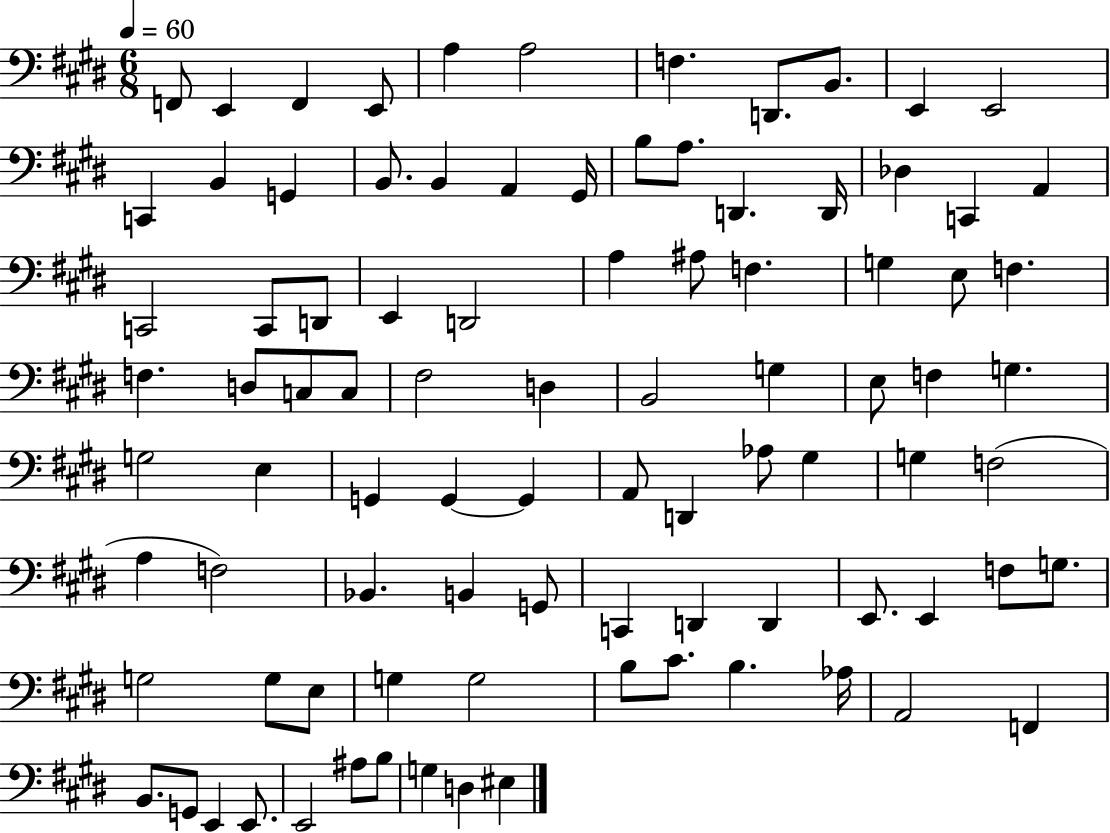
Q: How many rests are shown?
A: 0